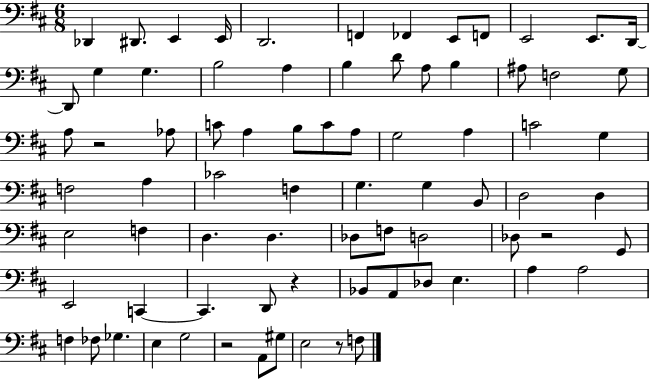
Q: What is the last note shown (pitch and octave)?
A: F3